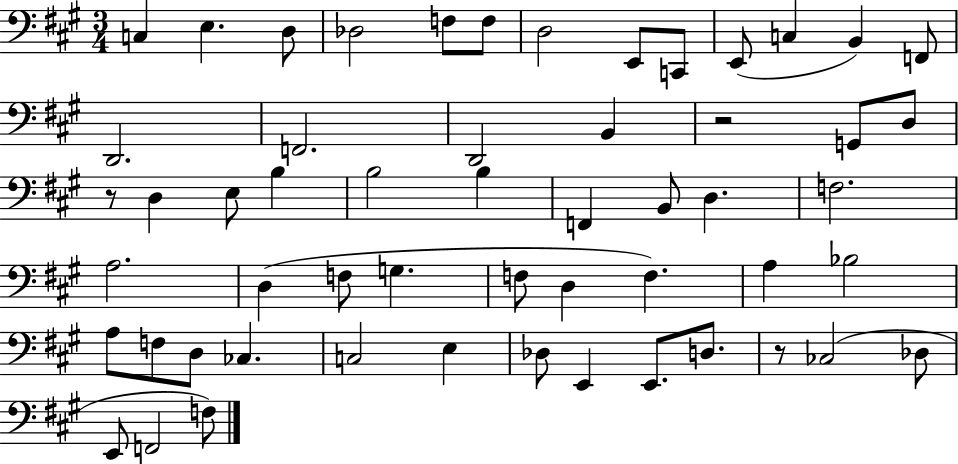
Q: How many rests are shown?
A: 3